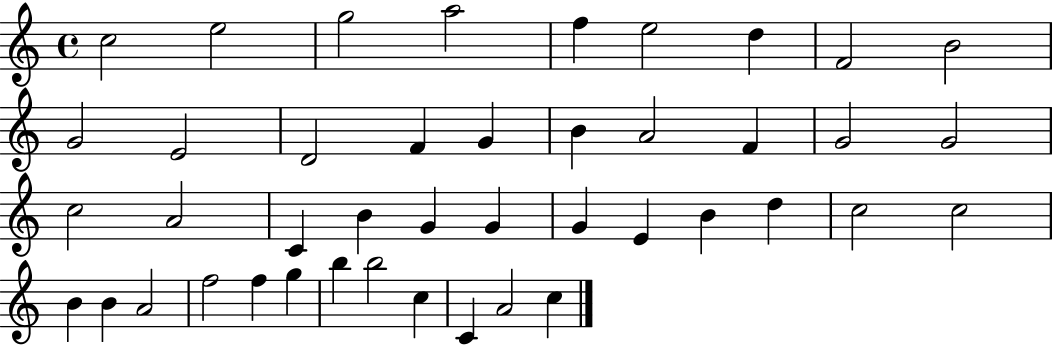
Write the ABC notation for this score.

X:1
T:
M:C
L:1/8
K:C
c4 e4 | g4 a4 | f2 e4 d2 | F4 B4 |
G4 E4 | D4 F2 G2 | B2 A4 F2 | G4 G4 |
c4 A4 | C2 B2 G2 G2 | G2 E2 B2 d2 | c4 c4 |
B2 B2 A4 | f4 f2 g2 | b2 b4 c2 | C2 A4 c2 |]